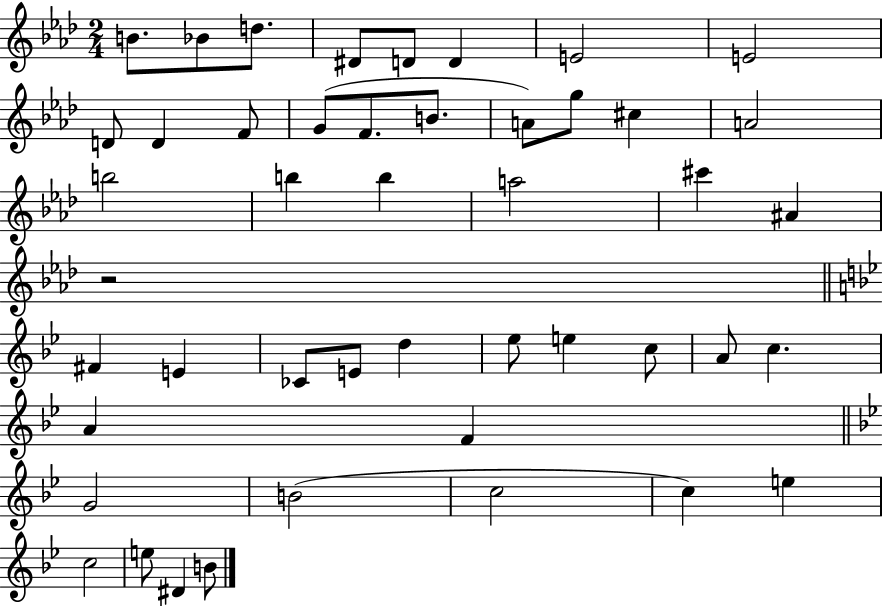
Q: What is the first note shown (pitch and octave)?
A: B4